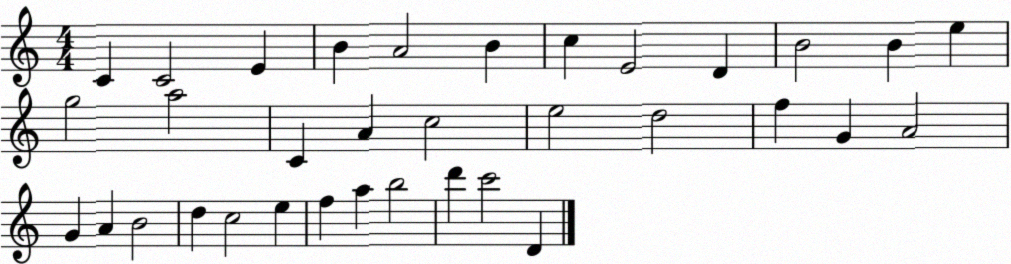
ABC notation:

X:1
T:
M:4/4
L:1/8
K:C
C2 C4 E2 | B2 A4 B2 | c2 E4 D2 | B4 B2 e2 |
g4 a4 | C2 A2 c4 | e4 d4 | f2 G2 A4 |
G2 A2 B4 | d2 c4 e2 | f2 a2 b4 | d'2 c'4 D2 |]